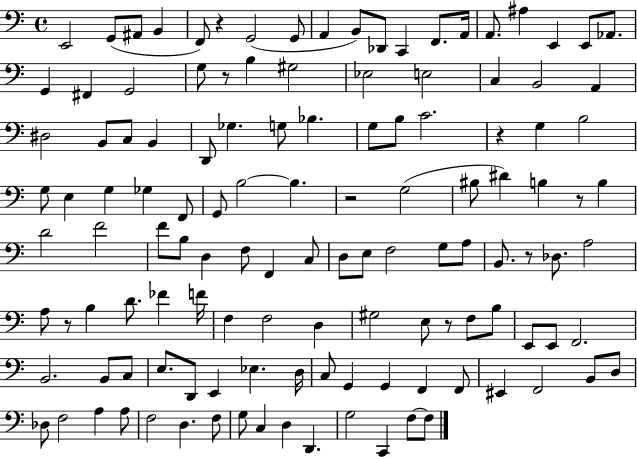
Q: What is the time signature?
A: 4/4